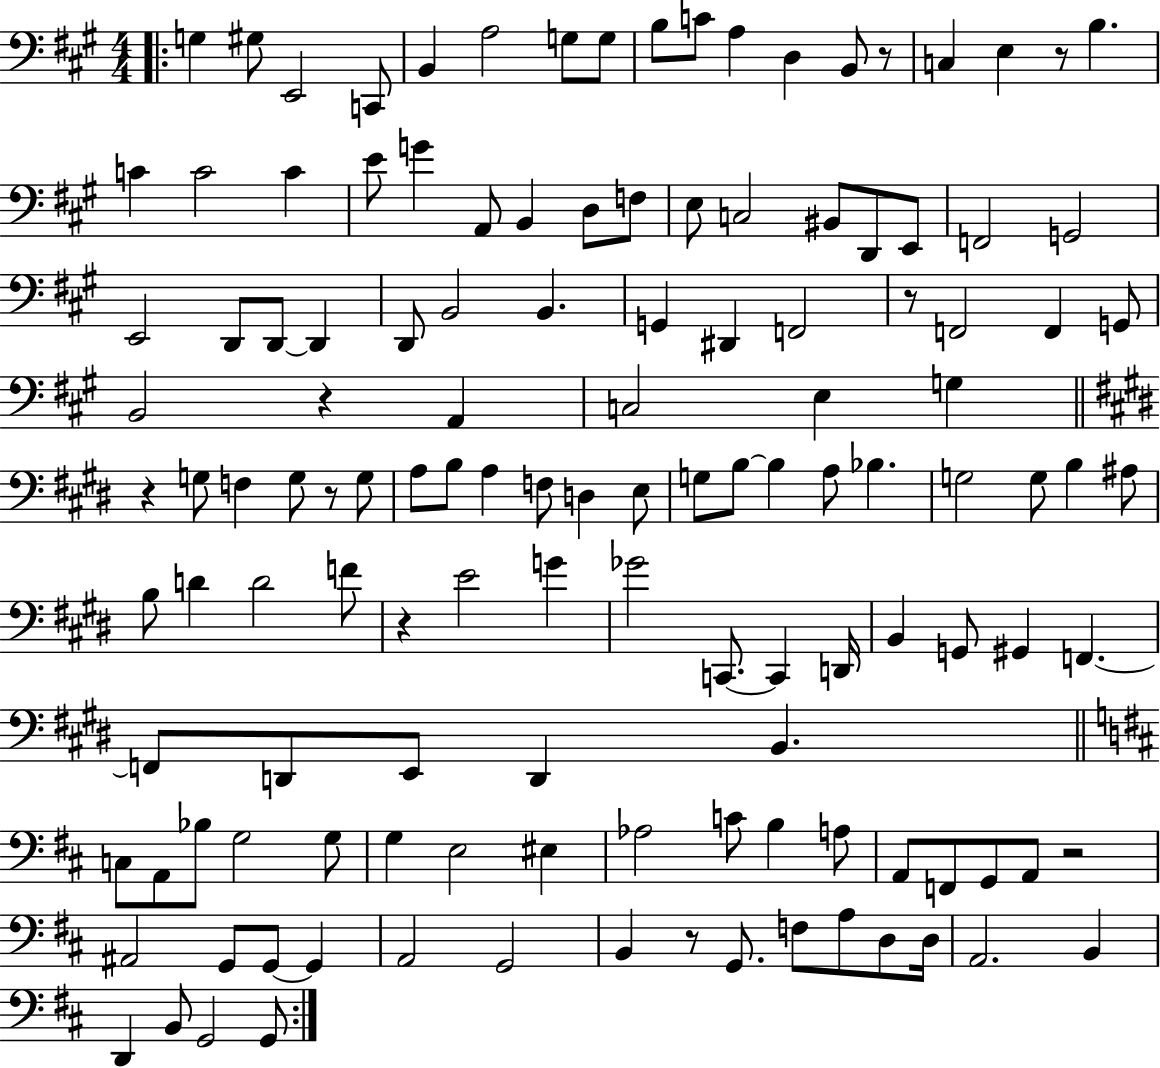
X:1
T:
M:4/4
L:1/8
K:A clef=bass
|: =G,2 ^G, E,,4 =C,, | B,,2 A,4 =G, =G, | B, =C A,2 D,2 B,, z | =C,2 E,2 z B,3 |
=C2 =C4 =C2 | E =G2 A,, B,,2 D, =F, | E, =C,4 ^B,, D,, E,, | =F,,4 =G,,4 |
E,,4 D,, D,,- D,,2 | D,, B,,4 B,,3 | =G,,2 ^D,,2 =F,,4 | z =F,,4 =F,,2 =G,, |
B,,4 z2 A,,2 | =C,4 E,2 =G,2 ||
K:E clef=bass
z2 =G, =F,2 =G, z =G, | A, B, A,2 =F, =D,2 E, | =G, B,- B,2 A, _B,3 | =G,4 =G, B,2 ^A, |
B, =D2 =D4 =F | z2 E4 =G2 | _G4 =C,,3/2- =C,,2 =D,,/2 | B,,2 =G,, ^G,,2 =F,,3- |
=F,, =D,, E,, =D,,2 B,,3 ||
K:D clef=bass
=C, A,, _B, G,4 G, | G,2 E,4 ^E,2 | _A,4 =C B,2 =A, | A,, =F,, G,, A,, z4 |
^A,,4 G,, G,,- G,,2 | A,,4 G,,4 | B,,2 z G,,3/2 =F, A, D, D,/2 | A,,6 B,,2 |
D,,2 B,, G,,4 G,, :|